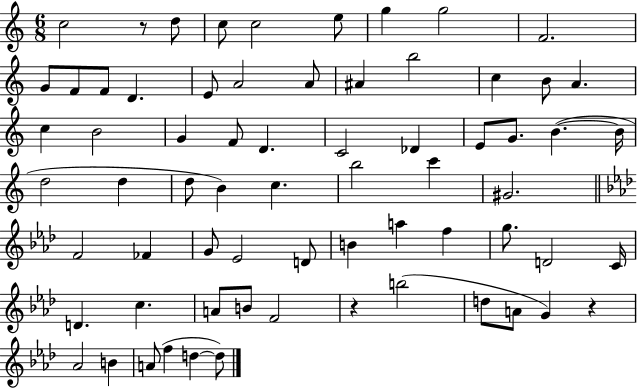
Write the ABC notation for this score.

X:1
T:
M:6/8
L:1/8
K:C
c4 z d | c c4 e | g2 g4 | F6 |
G F F D3 | E A4 A | ^A2 b4 | c2 B A3 |
c2 B4 | G2 F D3 | C4 _D2 | E G3/2 (B3- B/2 |
d4 d2 | d B2) c3 | b4 c'2 | ^G6 ||
K:Fm
F4 _F2 | G E4 =D | =B2 =a2 f2 | g3/2 =D4 C/2 |
=D3 c3 | =A =B F4 | z2 (=b4 | =d =A G2) z2 |
A4 =B2 | (=A f2 =d2- =d) |]